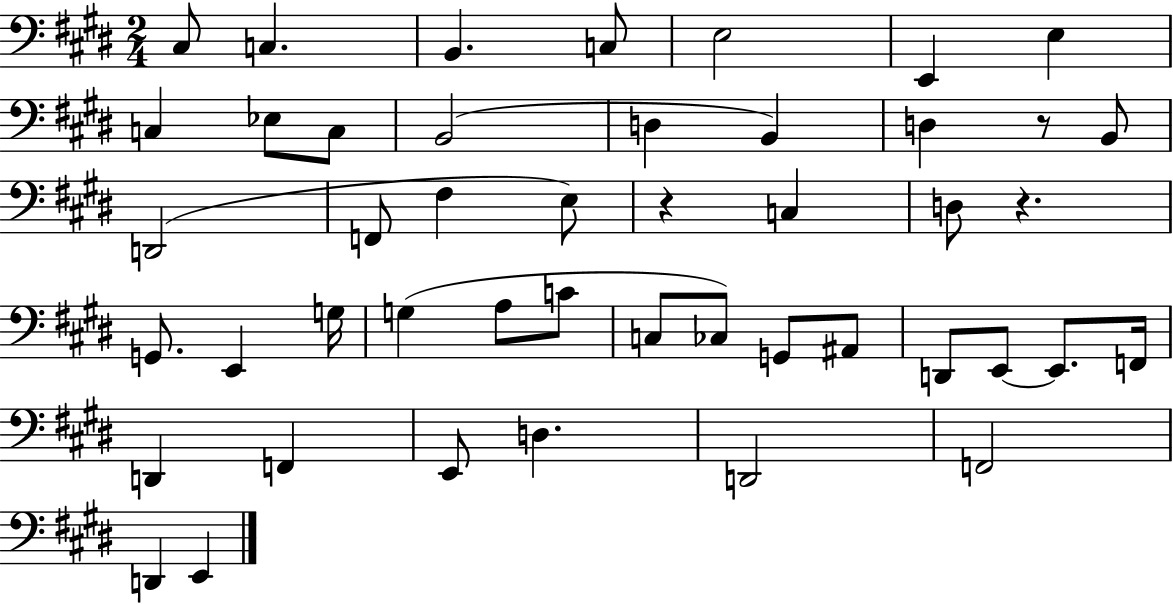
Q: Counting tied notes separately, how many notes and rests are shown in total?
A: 46